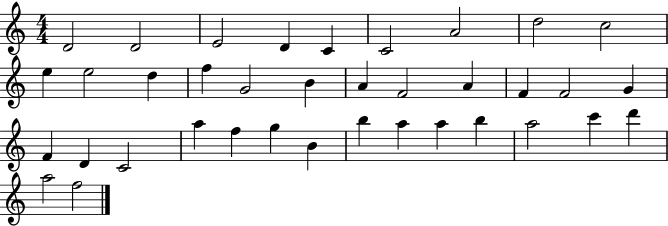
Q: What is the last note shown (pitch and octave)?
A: F5